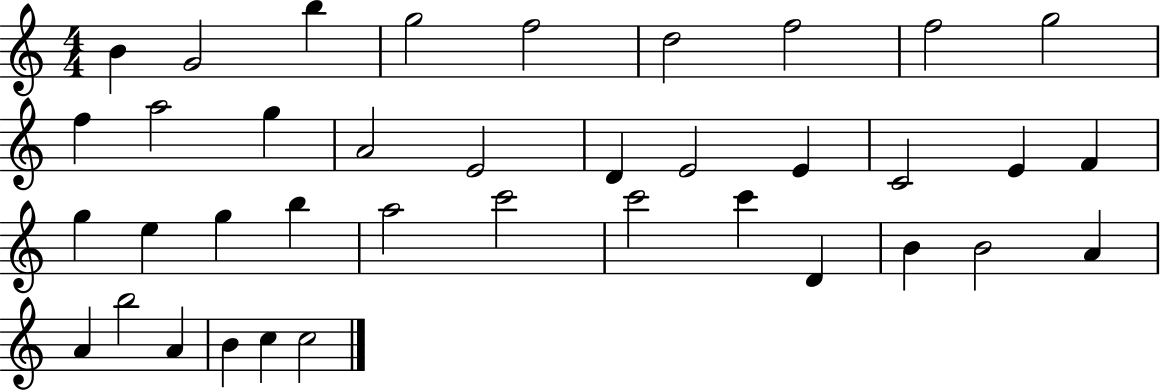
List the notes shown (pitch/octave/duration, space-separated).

B4/q G4/h B5/q G5/h F5/h D5/h F5/h F5/h G5/h F5/q A5/h G5/q A4/h E4/h D4/q E4/h E4/q C4/h E4/q F4/q G5/q E5/q G5/q B5/q A5/h C6/h C6/h C6/q D4/q B4/q B4/h A4/q A4/q B5/h A4/q B4/q C5/q C5/h